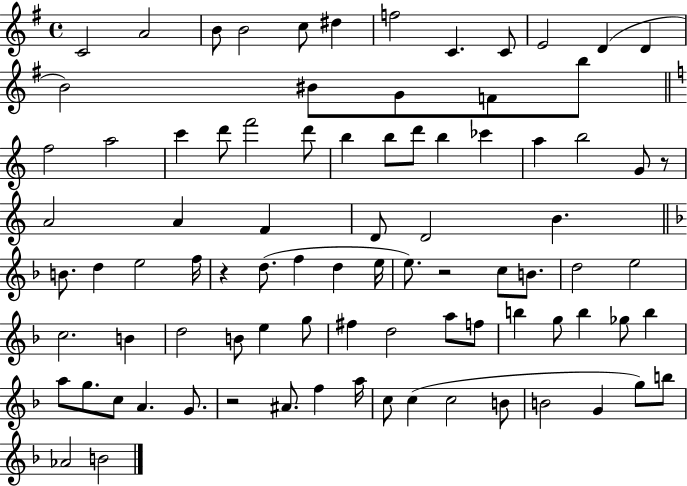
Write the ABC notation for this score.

X:1
T:
M:C
L:1/8
K:G
C4 A4 | B B4 c ^d2 | =f4 C3 C | E4 (D2 D2 |
B4) ^B G =F =b ||
K:C
f4 a4 | c'2 d' f'4 d' | b2 b d' b2 _c'2 | a2 b4 G z |
A4 A2 F2 | D D4 B3 ||
K:F
=B3/2 d2 e4 f/2 | z2 (d3/2 f2 d2 e/2 | e3/2) z4 c =B3/2 | d4 e4 |
c6 =B2 | d4 =B e2 g | ^f2 d4 a =f | =b2 g =b2 _g =b2 |
a g3/2 c A3 G3/2 | z4 ^A3/2 f2 =a/2 | c (c2 c4 =B | =B4 G2 g) =b |
_A4 =B4 |]